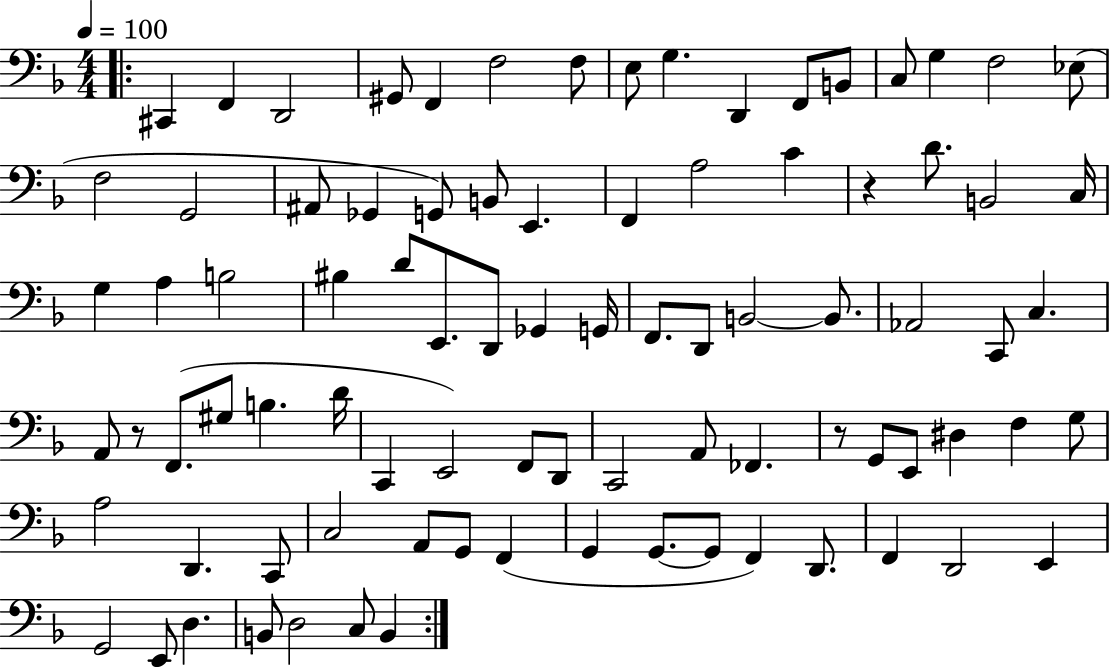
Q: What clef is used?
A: bass